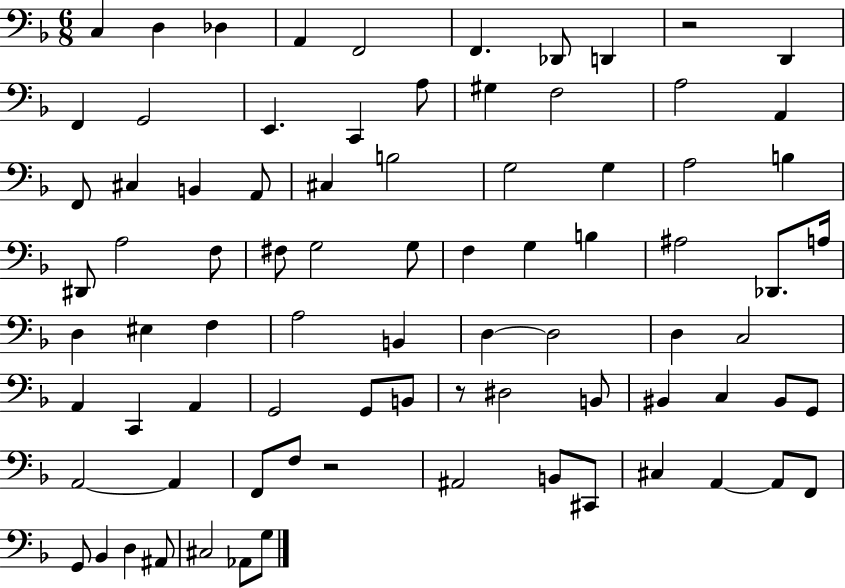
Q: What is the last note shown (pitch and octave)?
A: G3